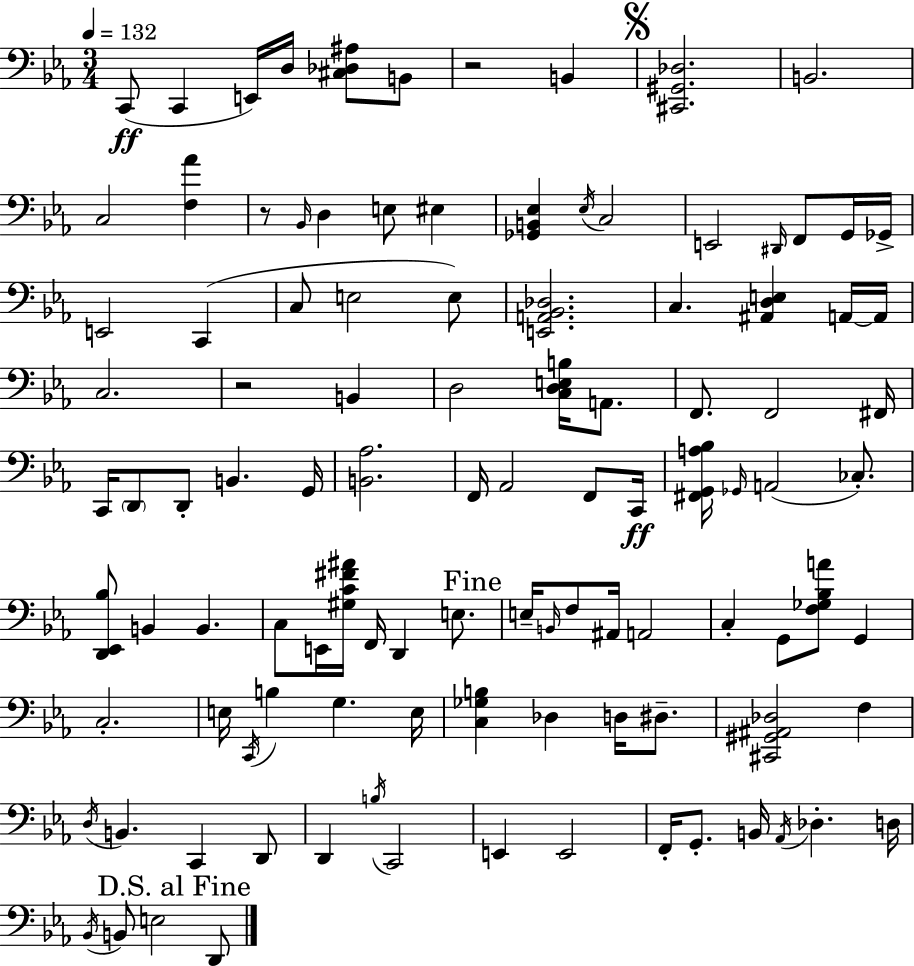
X:1
T:
M:3/4
L:1/8
Q:1/4=132
K:Cm clef=bass
(!ff!C,, C,,2 =E,,/2) D,/2 [^C,_D,^A,] =B,, | z4 =B,,2 !segno!| [^C,,^G,,_D,]6 | =B,,6 |
C,4 [F,A]2 | z {B,,/2} D,2 =E, ^E,2 | [_G,,=B,,E,]2 {/E,/2} C,4 | =E,,4 {^D,,/2} F,, G,,/2 !accent!_G,,/2 |
=E,,4 (C,,2 | C, =E,4 =E,) | [=E,,=A,,B,,_D,]6 | C,3 [^A,,D,=E,]2 =A,,/2- =A,,/2 |
C,6 | z4 =B,,2 | D,4 [C,D,=E,=B,]/2 =A,,3/2 | F,,3/2 F,,4 ^F,,/2 |
C,,/2 D,, .D,, =B,,3 G,,/2 | [=B,,A,]6 | F,,/2 A,,4 F,, !ff!C,,/2 | [^F,,G,,=A,B,]/2 {_G,,/2} (=A,,4 ._C,3/2) |
[D,,E,,B,] =B,,2 =B,,3 | C, =E,,/2 [^G,C^F^A]/2 =F,,/2 D,,2 =E,3/2 "^Fine"| !tenuto!=E,/2 {=B,,/2} F, ^A,,/2 =A,,4 | .C,2 G,, [F,_G,B,=A] =G,,2 |
.C,6 | =E,/2 {/C,,/2} =B,2 G,3 =E,/2 | [C,_G,=B,]2 _D,2 =D,/2 !tenuto!^D,3/2 | [^C,,^G,,^A,,_D,]4 F,2 |
{/D,/2} =B,,3 C,,2 D,, | D,,2 {/=B,/2} C,,4 | =E,,2 =E,,4 | .F,,/2 .G,,3/2 =B,,/2 {/A,,/2} ._D,3 =D,/2 |
{/B,,/2} =B,, =E,4 D,, "^D.S. al Fine"|]